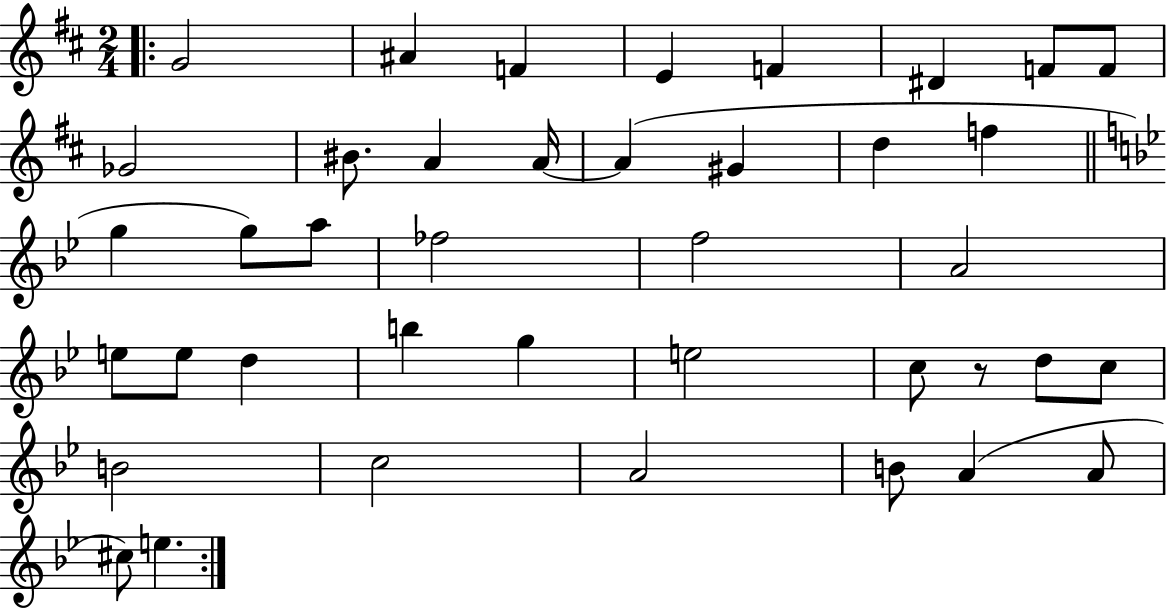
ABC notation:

X:1
T:
M:2/4
L:1/8
K:D
|: G4 | ^A2 =F2 | E2 =F2 | ^D2 =F =F |
_G4 | ^B3/2 A2 A/2- | (A2 ^G2 | d2 =f2 ||
K:Bb
g2 g) a | _f4 | f4 | A4 |
=e =e d2 | =b2 g2 | =e4 | c z d c |
=B4 | c4 | A4 | =B (A2 A |
^c) =e3 :|